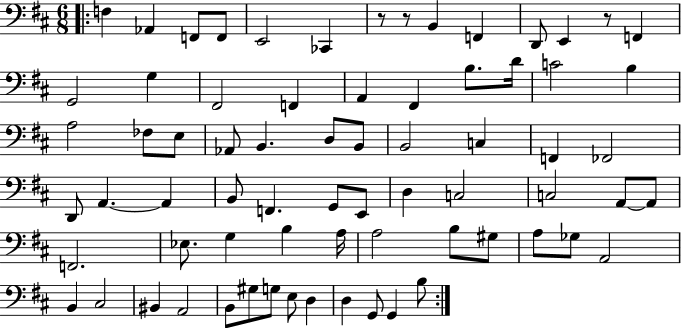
{
  \clef bass
  \numericTimeSignature
  \time 6/8
  \key d \major
  \repeat volta 2 { \bar ".|:" f4 aes,4 f,8 f,8 | e,2 ces,4 | r8 r8 b,4 f,4 | d,8 e,4 r8 f,4 | \break g,2 g4 | fis,2 f,4 | a,4 fis,4 b8. d'16 | c'2 b4 | \break a2 fes8 e8 | aes,8 b,4. d8 b,8 | b,2 c4 | f,4 fes,2 | \break d,8 a,4.~ a,4 | b,8 f,4. g,8 e,8 | d4 c2 | c2 a,8~ a,8 | \break f,2. | ees8. g4 b4 a16 | a2 b8 gis8 | a8 ges8 a,2 | \break b,4 cis2 | bis,4 a,2 | b,8 gis8 g8 e8 d4 | d4 g,8 g,4 b8 | \break }
}